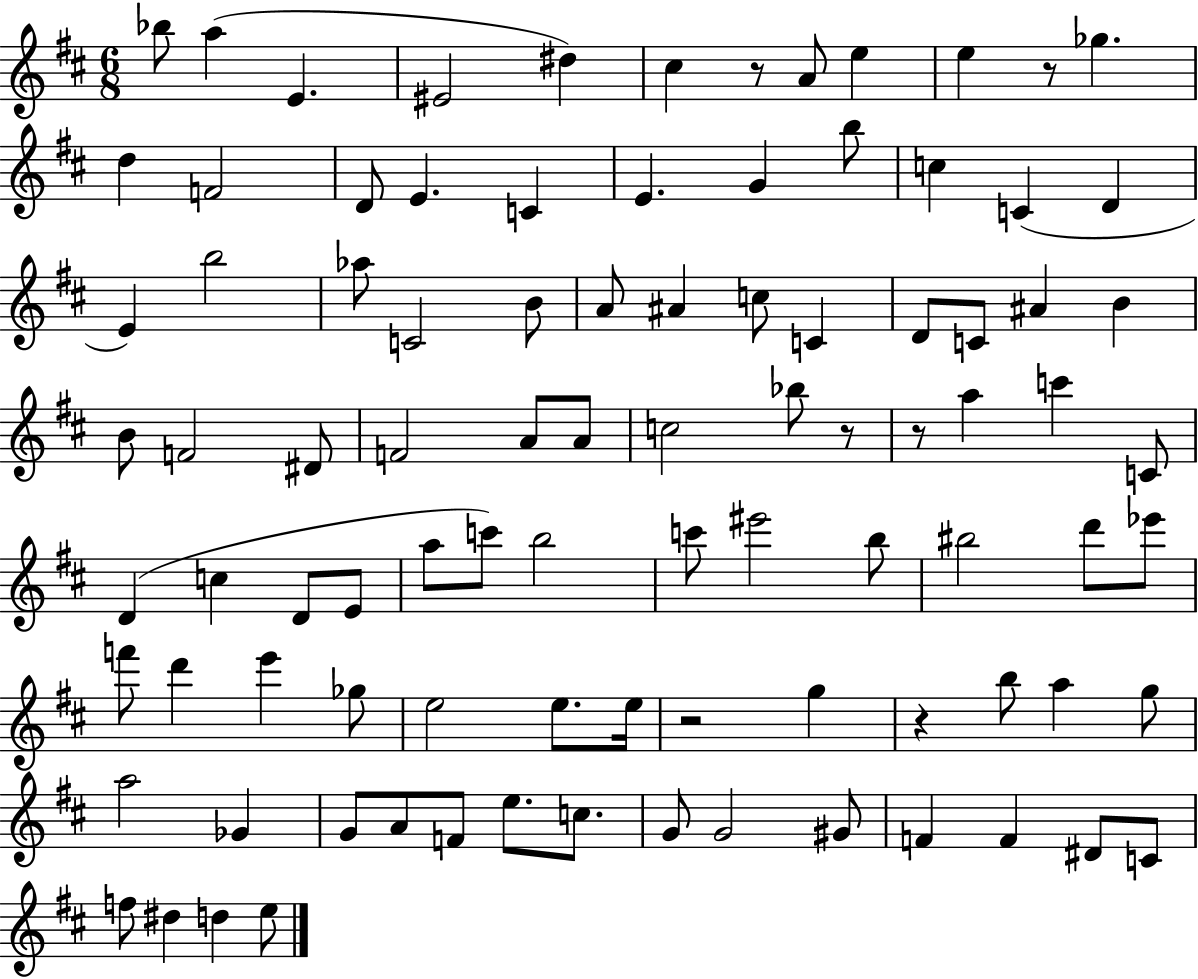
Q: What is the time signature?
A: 6/8